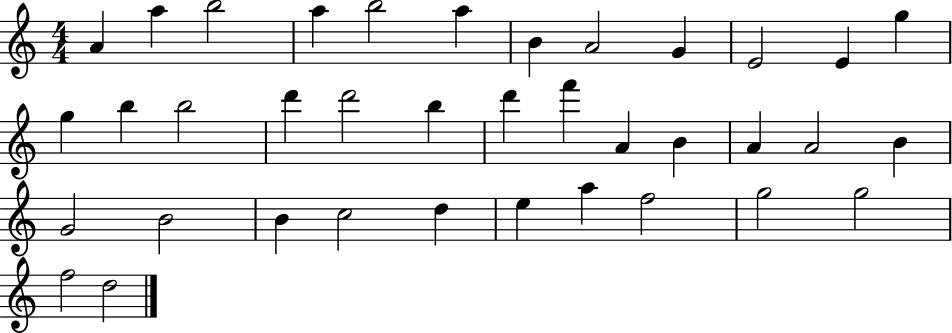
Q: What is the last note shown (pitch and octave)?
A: D5